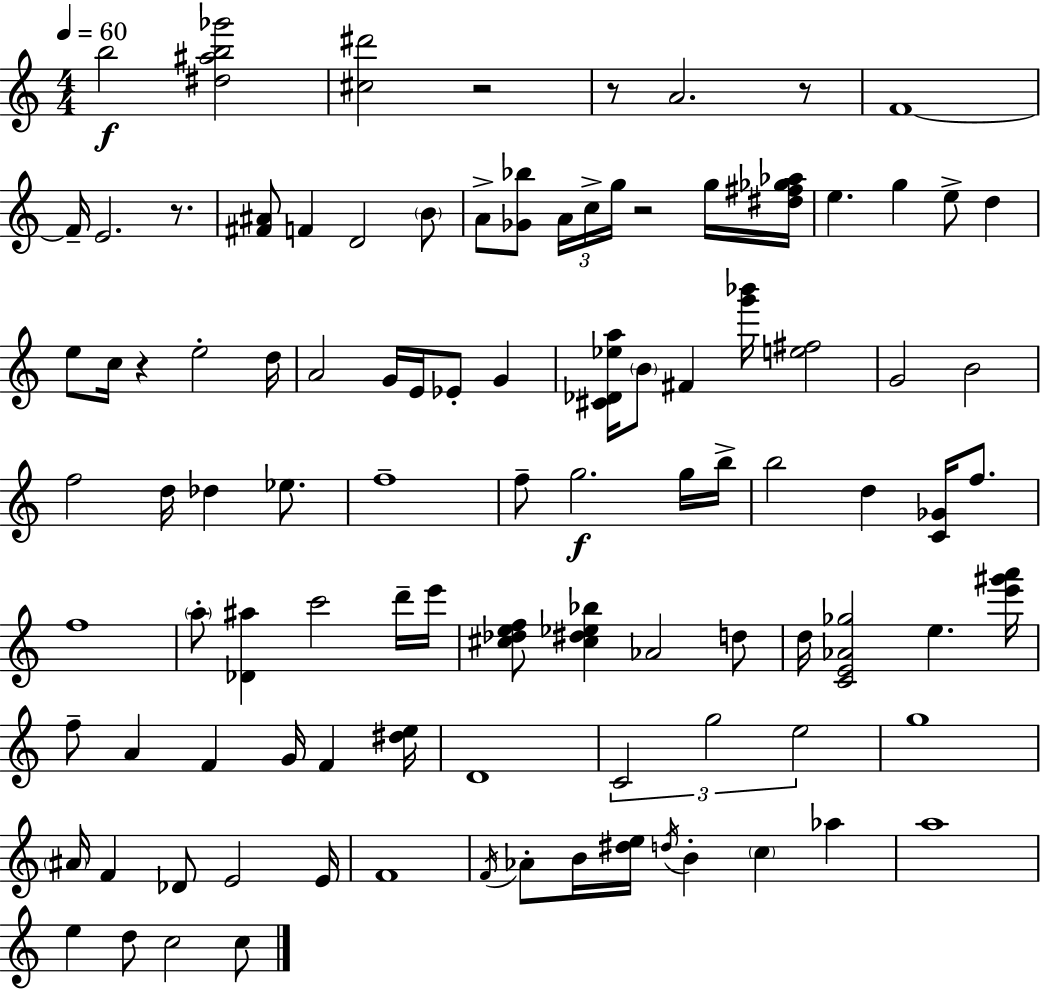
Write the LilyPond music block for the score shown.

{
  \clef treble
  \numericTimeSignature
  \time 4/4
  \key c \major
  \tempo 4 = 60
  b''2\f <dis'' ais'' b'' ges'''>2 | <cis'' dis'''>2 r2 | r8 a'2. r8 | f'1~ | \break f'16-- e'2. r8. | <fis' ais'>8 f'4 d'2 \parenthesize b'8 | a'8-> <ges' bes''>8 \tuplet 3/2 { a'16 c''16-> g''16 } r2 g''16 <dis'' fis'' ges'' aes''>16 | e''4. g''4 e''8-> d''4 | \break e''8 c''16 r4 e''2-. d''16 | a'2 g'16 e'16 ees'8-. g'4 | <cis' des' ees'' a''>16 \parenthesize b'8 fis'4 <g''' bes'''>16 <e'' fis''>2 | g'2 b'2 | \break f''2 d''16 des''4 ees''8. | f''1-- | f''8-- g''2.\f g''16 b''16-> | b''2 d''4 <c' ges'>16 f''8. | \break f''1 | \parenthesize a''8-. <des' ais''>4 c'''2 d'''16-- e'''16 | <cis'' des'' e'' f''>8 <cis'' dis'' ees'' bes''>4 aes'2 d''8 | d''16 <c' e' aes' ges''>2 e''4. <e''' gis''' a'''>16 | \break f''8-- a'4 f'4 g'16 f'4 <dis'' e''>16 | d'1 | \tuplet 3/2 { c'2 g''2 e''2 } | g''1 | \break \parenthesize ais'16 f'4 des'8 e'2 e'16 | f'1 | \acciaccatura { f'16 } aes'8-. b'16 <dis'' e''>16 \acciaccatura { d''16 } b'4-. \parenthesize c''4 aes''4 | a''1 | \break e''4 d''8 c''2 c''8 | \bar "|."
}